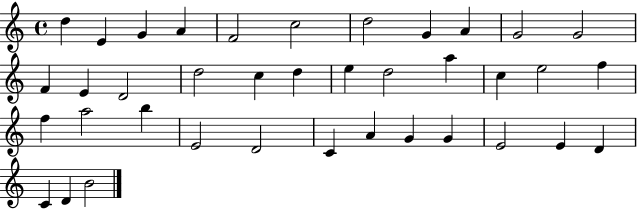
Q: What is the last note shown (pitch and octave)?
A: B4